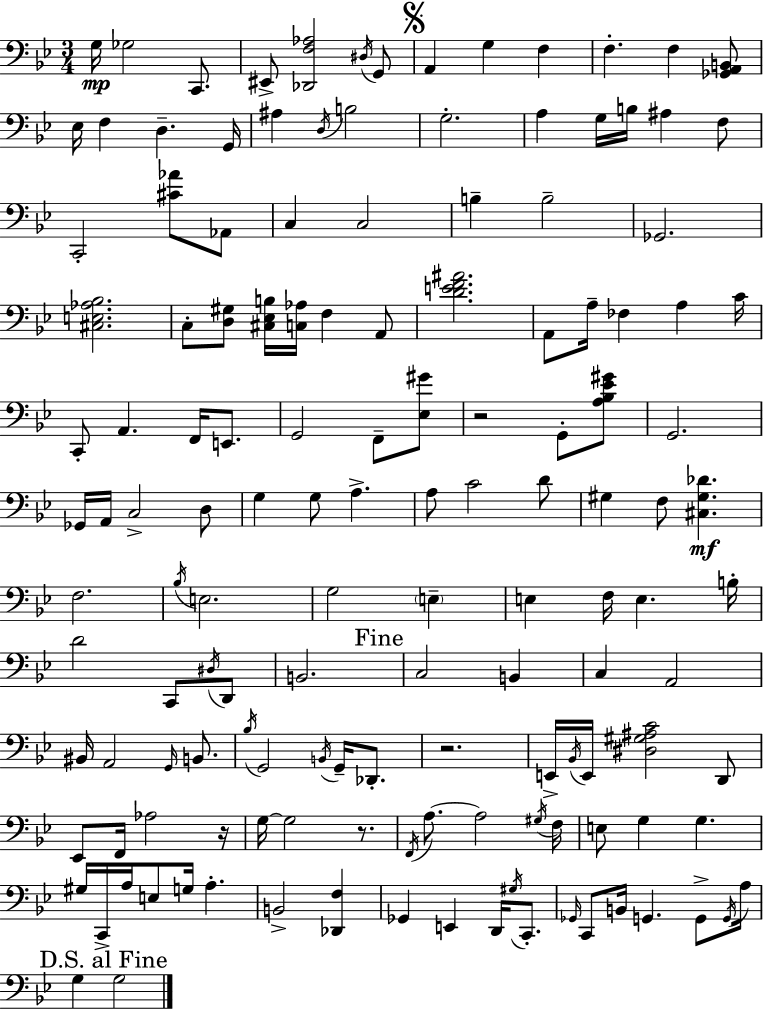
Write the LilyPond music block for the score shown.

{
  \clef bass
  \numericTimeSignature
  \time 3/4
  \key g \minor
  g16\mp ges2 c,8. | eis,8-> <des, f aes>2 \acciaccatura { dis16 } g,8 | \mark \markup { \musicglyph "scripts.segno" } a,4 g4 f4 | f4.-. f4 <ges, a, b,>8 | \break ees16 f4 d4.-- g,16 | ais4 \acciaccatura { d16 } b2 | g2.-. | a4 g16 b16 ais4 f8 | \break c,2-. <cis' aes'>8 aes,8 | c4 c2 | b4-- b2-- | ges,2. | \break <cis e aes bes>2. | c8-. <d gis>8 <cis ees b>16 <c aes>16 f4 a,8 | <d' e' f' ais'>2. | a,8 a16-- fes4 a4 c'16 | \break c,8-. a,4. f,16 e,8. | g,2 f,8-- <ees gis'>8 | r2 g,8-. <a bes ees' gis'>8 | g,2. | \break ges,16 a,16 c2-> d8 | g4 g8 a4.-> | a8 c'2 d'8 | gis4 f8 <cis gis des'>4.\mf | \break f2. | \acciaccatura { bes16 } e2. | g2 \parenthesize e4-- | e4 f16 e4. b16-. | \break d'2 c,8 \acciaccatura { dis16 } d,8 | b,2. | \once \override Score.RehearsalMark.break-visibility = #begin-of-line-invisible \once \override Score.RehearsalMark.self-alignment-X = #RIGHT \mark "Fine" c2 b,4 | c4 a,2 | \break bis,16 a,2 \grace { g,16 } b,8. | \acciaccatura { bes16 } g,2 \acciaccatura { b,16 } g,16-- des,8.-. | r2. | e,16-> \acciaccatura { bes,16 } e,16 <dis gis ais c'>2 d,8 | \break ees,8 f,16 aes2 r16 | g16~ g2 r8. | \acciaccatura { f,16 } a8.~ a2 \acciaccatura { gis16 } f16 | e8 g4 g4. | \break gis16 c,16-> a16 e8 g16 a4.-. | b,2-> <des, f>4 | ges,4 e,4 d,16 \acciaccatura { gis16 } c,8.-. | \grace { ges,16 } c,8 b,16 g,4. g,8-> \acciaccatura { g,16 } a16 | \break g4 g2 | \once \override Score.RehearsalMark.break-visibility = #begin-of-line-invisible \once \override Score.RehearsalMark.self-alignment-X = #RIGHT \mark "D.S. al Fine" \bar "|."
}